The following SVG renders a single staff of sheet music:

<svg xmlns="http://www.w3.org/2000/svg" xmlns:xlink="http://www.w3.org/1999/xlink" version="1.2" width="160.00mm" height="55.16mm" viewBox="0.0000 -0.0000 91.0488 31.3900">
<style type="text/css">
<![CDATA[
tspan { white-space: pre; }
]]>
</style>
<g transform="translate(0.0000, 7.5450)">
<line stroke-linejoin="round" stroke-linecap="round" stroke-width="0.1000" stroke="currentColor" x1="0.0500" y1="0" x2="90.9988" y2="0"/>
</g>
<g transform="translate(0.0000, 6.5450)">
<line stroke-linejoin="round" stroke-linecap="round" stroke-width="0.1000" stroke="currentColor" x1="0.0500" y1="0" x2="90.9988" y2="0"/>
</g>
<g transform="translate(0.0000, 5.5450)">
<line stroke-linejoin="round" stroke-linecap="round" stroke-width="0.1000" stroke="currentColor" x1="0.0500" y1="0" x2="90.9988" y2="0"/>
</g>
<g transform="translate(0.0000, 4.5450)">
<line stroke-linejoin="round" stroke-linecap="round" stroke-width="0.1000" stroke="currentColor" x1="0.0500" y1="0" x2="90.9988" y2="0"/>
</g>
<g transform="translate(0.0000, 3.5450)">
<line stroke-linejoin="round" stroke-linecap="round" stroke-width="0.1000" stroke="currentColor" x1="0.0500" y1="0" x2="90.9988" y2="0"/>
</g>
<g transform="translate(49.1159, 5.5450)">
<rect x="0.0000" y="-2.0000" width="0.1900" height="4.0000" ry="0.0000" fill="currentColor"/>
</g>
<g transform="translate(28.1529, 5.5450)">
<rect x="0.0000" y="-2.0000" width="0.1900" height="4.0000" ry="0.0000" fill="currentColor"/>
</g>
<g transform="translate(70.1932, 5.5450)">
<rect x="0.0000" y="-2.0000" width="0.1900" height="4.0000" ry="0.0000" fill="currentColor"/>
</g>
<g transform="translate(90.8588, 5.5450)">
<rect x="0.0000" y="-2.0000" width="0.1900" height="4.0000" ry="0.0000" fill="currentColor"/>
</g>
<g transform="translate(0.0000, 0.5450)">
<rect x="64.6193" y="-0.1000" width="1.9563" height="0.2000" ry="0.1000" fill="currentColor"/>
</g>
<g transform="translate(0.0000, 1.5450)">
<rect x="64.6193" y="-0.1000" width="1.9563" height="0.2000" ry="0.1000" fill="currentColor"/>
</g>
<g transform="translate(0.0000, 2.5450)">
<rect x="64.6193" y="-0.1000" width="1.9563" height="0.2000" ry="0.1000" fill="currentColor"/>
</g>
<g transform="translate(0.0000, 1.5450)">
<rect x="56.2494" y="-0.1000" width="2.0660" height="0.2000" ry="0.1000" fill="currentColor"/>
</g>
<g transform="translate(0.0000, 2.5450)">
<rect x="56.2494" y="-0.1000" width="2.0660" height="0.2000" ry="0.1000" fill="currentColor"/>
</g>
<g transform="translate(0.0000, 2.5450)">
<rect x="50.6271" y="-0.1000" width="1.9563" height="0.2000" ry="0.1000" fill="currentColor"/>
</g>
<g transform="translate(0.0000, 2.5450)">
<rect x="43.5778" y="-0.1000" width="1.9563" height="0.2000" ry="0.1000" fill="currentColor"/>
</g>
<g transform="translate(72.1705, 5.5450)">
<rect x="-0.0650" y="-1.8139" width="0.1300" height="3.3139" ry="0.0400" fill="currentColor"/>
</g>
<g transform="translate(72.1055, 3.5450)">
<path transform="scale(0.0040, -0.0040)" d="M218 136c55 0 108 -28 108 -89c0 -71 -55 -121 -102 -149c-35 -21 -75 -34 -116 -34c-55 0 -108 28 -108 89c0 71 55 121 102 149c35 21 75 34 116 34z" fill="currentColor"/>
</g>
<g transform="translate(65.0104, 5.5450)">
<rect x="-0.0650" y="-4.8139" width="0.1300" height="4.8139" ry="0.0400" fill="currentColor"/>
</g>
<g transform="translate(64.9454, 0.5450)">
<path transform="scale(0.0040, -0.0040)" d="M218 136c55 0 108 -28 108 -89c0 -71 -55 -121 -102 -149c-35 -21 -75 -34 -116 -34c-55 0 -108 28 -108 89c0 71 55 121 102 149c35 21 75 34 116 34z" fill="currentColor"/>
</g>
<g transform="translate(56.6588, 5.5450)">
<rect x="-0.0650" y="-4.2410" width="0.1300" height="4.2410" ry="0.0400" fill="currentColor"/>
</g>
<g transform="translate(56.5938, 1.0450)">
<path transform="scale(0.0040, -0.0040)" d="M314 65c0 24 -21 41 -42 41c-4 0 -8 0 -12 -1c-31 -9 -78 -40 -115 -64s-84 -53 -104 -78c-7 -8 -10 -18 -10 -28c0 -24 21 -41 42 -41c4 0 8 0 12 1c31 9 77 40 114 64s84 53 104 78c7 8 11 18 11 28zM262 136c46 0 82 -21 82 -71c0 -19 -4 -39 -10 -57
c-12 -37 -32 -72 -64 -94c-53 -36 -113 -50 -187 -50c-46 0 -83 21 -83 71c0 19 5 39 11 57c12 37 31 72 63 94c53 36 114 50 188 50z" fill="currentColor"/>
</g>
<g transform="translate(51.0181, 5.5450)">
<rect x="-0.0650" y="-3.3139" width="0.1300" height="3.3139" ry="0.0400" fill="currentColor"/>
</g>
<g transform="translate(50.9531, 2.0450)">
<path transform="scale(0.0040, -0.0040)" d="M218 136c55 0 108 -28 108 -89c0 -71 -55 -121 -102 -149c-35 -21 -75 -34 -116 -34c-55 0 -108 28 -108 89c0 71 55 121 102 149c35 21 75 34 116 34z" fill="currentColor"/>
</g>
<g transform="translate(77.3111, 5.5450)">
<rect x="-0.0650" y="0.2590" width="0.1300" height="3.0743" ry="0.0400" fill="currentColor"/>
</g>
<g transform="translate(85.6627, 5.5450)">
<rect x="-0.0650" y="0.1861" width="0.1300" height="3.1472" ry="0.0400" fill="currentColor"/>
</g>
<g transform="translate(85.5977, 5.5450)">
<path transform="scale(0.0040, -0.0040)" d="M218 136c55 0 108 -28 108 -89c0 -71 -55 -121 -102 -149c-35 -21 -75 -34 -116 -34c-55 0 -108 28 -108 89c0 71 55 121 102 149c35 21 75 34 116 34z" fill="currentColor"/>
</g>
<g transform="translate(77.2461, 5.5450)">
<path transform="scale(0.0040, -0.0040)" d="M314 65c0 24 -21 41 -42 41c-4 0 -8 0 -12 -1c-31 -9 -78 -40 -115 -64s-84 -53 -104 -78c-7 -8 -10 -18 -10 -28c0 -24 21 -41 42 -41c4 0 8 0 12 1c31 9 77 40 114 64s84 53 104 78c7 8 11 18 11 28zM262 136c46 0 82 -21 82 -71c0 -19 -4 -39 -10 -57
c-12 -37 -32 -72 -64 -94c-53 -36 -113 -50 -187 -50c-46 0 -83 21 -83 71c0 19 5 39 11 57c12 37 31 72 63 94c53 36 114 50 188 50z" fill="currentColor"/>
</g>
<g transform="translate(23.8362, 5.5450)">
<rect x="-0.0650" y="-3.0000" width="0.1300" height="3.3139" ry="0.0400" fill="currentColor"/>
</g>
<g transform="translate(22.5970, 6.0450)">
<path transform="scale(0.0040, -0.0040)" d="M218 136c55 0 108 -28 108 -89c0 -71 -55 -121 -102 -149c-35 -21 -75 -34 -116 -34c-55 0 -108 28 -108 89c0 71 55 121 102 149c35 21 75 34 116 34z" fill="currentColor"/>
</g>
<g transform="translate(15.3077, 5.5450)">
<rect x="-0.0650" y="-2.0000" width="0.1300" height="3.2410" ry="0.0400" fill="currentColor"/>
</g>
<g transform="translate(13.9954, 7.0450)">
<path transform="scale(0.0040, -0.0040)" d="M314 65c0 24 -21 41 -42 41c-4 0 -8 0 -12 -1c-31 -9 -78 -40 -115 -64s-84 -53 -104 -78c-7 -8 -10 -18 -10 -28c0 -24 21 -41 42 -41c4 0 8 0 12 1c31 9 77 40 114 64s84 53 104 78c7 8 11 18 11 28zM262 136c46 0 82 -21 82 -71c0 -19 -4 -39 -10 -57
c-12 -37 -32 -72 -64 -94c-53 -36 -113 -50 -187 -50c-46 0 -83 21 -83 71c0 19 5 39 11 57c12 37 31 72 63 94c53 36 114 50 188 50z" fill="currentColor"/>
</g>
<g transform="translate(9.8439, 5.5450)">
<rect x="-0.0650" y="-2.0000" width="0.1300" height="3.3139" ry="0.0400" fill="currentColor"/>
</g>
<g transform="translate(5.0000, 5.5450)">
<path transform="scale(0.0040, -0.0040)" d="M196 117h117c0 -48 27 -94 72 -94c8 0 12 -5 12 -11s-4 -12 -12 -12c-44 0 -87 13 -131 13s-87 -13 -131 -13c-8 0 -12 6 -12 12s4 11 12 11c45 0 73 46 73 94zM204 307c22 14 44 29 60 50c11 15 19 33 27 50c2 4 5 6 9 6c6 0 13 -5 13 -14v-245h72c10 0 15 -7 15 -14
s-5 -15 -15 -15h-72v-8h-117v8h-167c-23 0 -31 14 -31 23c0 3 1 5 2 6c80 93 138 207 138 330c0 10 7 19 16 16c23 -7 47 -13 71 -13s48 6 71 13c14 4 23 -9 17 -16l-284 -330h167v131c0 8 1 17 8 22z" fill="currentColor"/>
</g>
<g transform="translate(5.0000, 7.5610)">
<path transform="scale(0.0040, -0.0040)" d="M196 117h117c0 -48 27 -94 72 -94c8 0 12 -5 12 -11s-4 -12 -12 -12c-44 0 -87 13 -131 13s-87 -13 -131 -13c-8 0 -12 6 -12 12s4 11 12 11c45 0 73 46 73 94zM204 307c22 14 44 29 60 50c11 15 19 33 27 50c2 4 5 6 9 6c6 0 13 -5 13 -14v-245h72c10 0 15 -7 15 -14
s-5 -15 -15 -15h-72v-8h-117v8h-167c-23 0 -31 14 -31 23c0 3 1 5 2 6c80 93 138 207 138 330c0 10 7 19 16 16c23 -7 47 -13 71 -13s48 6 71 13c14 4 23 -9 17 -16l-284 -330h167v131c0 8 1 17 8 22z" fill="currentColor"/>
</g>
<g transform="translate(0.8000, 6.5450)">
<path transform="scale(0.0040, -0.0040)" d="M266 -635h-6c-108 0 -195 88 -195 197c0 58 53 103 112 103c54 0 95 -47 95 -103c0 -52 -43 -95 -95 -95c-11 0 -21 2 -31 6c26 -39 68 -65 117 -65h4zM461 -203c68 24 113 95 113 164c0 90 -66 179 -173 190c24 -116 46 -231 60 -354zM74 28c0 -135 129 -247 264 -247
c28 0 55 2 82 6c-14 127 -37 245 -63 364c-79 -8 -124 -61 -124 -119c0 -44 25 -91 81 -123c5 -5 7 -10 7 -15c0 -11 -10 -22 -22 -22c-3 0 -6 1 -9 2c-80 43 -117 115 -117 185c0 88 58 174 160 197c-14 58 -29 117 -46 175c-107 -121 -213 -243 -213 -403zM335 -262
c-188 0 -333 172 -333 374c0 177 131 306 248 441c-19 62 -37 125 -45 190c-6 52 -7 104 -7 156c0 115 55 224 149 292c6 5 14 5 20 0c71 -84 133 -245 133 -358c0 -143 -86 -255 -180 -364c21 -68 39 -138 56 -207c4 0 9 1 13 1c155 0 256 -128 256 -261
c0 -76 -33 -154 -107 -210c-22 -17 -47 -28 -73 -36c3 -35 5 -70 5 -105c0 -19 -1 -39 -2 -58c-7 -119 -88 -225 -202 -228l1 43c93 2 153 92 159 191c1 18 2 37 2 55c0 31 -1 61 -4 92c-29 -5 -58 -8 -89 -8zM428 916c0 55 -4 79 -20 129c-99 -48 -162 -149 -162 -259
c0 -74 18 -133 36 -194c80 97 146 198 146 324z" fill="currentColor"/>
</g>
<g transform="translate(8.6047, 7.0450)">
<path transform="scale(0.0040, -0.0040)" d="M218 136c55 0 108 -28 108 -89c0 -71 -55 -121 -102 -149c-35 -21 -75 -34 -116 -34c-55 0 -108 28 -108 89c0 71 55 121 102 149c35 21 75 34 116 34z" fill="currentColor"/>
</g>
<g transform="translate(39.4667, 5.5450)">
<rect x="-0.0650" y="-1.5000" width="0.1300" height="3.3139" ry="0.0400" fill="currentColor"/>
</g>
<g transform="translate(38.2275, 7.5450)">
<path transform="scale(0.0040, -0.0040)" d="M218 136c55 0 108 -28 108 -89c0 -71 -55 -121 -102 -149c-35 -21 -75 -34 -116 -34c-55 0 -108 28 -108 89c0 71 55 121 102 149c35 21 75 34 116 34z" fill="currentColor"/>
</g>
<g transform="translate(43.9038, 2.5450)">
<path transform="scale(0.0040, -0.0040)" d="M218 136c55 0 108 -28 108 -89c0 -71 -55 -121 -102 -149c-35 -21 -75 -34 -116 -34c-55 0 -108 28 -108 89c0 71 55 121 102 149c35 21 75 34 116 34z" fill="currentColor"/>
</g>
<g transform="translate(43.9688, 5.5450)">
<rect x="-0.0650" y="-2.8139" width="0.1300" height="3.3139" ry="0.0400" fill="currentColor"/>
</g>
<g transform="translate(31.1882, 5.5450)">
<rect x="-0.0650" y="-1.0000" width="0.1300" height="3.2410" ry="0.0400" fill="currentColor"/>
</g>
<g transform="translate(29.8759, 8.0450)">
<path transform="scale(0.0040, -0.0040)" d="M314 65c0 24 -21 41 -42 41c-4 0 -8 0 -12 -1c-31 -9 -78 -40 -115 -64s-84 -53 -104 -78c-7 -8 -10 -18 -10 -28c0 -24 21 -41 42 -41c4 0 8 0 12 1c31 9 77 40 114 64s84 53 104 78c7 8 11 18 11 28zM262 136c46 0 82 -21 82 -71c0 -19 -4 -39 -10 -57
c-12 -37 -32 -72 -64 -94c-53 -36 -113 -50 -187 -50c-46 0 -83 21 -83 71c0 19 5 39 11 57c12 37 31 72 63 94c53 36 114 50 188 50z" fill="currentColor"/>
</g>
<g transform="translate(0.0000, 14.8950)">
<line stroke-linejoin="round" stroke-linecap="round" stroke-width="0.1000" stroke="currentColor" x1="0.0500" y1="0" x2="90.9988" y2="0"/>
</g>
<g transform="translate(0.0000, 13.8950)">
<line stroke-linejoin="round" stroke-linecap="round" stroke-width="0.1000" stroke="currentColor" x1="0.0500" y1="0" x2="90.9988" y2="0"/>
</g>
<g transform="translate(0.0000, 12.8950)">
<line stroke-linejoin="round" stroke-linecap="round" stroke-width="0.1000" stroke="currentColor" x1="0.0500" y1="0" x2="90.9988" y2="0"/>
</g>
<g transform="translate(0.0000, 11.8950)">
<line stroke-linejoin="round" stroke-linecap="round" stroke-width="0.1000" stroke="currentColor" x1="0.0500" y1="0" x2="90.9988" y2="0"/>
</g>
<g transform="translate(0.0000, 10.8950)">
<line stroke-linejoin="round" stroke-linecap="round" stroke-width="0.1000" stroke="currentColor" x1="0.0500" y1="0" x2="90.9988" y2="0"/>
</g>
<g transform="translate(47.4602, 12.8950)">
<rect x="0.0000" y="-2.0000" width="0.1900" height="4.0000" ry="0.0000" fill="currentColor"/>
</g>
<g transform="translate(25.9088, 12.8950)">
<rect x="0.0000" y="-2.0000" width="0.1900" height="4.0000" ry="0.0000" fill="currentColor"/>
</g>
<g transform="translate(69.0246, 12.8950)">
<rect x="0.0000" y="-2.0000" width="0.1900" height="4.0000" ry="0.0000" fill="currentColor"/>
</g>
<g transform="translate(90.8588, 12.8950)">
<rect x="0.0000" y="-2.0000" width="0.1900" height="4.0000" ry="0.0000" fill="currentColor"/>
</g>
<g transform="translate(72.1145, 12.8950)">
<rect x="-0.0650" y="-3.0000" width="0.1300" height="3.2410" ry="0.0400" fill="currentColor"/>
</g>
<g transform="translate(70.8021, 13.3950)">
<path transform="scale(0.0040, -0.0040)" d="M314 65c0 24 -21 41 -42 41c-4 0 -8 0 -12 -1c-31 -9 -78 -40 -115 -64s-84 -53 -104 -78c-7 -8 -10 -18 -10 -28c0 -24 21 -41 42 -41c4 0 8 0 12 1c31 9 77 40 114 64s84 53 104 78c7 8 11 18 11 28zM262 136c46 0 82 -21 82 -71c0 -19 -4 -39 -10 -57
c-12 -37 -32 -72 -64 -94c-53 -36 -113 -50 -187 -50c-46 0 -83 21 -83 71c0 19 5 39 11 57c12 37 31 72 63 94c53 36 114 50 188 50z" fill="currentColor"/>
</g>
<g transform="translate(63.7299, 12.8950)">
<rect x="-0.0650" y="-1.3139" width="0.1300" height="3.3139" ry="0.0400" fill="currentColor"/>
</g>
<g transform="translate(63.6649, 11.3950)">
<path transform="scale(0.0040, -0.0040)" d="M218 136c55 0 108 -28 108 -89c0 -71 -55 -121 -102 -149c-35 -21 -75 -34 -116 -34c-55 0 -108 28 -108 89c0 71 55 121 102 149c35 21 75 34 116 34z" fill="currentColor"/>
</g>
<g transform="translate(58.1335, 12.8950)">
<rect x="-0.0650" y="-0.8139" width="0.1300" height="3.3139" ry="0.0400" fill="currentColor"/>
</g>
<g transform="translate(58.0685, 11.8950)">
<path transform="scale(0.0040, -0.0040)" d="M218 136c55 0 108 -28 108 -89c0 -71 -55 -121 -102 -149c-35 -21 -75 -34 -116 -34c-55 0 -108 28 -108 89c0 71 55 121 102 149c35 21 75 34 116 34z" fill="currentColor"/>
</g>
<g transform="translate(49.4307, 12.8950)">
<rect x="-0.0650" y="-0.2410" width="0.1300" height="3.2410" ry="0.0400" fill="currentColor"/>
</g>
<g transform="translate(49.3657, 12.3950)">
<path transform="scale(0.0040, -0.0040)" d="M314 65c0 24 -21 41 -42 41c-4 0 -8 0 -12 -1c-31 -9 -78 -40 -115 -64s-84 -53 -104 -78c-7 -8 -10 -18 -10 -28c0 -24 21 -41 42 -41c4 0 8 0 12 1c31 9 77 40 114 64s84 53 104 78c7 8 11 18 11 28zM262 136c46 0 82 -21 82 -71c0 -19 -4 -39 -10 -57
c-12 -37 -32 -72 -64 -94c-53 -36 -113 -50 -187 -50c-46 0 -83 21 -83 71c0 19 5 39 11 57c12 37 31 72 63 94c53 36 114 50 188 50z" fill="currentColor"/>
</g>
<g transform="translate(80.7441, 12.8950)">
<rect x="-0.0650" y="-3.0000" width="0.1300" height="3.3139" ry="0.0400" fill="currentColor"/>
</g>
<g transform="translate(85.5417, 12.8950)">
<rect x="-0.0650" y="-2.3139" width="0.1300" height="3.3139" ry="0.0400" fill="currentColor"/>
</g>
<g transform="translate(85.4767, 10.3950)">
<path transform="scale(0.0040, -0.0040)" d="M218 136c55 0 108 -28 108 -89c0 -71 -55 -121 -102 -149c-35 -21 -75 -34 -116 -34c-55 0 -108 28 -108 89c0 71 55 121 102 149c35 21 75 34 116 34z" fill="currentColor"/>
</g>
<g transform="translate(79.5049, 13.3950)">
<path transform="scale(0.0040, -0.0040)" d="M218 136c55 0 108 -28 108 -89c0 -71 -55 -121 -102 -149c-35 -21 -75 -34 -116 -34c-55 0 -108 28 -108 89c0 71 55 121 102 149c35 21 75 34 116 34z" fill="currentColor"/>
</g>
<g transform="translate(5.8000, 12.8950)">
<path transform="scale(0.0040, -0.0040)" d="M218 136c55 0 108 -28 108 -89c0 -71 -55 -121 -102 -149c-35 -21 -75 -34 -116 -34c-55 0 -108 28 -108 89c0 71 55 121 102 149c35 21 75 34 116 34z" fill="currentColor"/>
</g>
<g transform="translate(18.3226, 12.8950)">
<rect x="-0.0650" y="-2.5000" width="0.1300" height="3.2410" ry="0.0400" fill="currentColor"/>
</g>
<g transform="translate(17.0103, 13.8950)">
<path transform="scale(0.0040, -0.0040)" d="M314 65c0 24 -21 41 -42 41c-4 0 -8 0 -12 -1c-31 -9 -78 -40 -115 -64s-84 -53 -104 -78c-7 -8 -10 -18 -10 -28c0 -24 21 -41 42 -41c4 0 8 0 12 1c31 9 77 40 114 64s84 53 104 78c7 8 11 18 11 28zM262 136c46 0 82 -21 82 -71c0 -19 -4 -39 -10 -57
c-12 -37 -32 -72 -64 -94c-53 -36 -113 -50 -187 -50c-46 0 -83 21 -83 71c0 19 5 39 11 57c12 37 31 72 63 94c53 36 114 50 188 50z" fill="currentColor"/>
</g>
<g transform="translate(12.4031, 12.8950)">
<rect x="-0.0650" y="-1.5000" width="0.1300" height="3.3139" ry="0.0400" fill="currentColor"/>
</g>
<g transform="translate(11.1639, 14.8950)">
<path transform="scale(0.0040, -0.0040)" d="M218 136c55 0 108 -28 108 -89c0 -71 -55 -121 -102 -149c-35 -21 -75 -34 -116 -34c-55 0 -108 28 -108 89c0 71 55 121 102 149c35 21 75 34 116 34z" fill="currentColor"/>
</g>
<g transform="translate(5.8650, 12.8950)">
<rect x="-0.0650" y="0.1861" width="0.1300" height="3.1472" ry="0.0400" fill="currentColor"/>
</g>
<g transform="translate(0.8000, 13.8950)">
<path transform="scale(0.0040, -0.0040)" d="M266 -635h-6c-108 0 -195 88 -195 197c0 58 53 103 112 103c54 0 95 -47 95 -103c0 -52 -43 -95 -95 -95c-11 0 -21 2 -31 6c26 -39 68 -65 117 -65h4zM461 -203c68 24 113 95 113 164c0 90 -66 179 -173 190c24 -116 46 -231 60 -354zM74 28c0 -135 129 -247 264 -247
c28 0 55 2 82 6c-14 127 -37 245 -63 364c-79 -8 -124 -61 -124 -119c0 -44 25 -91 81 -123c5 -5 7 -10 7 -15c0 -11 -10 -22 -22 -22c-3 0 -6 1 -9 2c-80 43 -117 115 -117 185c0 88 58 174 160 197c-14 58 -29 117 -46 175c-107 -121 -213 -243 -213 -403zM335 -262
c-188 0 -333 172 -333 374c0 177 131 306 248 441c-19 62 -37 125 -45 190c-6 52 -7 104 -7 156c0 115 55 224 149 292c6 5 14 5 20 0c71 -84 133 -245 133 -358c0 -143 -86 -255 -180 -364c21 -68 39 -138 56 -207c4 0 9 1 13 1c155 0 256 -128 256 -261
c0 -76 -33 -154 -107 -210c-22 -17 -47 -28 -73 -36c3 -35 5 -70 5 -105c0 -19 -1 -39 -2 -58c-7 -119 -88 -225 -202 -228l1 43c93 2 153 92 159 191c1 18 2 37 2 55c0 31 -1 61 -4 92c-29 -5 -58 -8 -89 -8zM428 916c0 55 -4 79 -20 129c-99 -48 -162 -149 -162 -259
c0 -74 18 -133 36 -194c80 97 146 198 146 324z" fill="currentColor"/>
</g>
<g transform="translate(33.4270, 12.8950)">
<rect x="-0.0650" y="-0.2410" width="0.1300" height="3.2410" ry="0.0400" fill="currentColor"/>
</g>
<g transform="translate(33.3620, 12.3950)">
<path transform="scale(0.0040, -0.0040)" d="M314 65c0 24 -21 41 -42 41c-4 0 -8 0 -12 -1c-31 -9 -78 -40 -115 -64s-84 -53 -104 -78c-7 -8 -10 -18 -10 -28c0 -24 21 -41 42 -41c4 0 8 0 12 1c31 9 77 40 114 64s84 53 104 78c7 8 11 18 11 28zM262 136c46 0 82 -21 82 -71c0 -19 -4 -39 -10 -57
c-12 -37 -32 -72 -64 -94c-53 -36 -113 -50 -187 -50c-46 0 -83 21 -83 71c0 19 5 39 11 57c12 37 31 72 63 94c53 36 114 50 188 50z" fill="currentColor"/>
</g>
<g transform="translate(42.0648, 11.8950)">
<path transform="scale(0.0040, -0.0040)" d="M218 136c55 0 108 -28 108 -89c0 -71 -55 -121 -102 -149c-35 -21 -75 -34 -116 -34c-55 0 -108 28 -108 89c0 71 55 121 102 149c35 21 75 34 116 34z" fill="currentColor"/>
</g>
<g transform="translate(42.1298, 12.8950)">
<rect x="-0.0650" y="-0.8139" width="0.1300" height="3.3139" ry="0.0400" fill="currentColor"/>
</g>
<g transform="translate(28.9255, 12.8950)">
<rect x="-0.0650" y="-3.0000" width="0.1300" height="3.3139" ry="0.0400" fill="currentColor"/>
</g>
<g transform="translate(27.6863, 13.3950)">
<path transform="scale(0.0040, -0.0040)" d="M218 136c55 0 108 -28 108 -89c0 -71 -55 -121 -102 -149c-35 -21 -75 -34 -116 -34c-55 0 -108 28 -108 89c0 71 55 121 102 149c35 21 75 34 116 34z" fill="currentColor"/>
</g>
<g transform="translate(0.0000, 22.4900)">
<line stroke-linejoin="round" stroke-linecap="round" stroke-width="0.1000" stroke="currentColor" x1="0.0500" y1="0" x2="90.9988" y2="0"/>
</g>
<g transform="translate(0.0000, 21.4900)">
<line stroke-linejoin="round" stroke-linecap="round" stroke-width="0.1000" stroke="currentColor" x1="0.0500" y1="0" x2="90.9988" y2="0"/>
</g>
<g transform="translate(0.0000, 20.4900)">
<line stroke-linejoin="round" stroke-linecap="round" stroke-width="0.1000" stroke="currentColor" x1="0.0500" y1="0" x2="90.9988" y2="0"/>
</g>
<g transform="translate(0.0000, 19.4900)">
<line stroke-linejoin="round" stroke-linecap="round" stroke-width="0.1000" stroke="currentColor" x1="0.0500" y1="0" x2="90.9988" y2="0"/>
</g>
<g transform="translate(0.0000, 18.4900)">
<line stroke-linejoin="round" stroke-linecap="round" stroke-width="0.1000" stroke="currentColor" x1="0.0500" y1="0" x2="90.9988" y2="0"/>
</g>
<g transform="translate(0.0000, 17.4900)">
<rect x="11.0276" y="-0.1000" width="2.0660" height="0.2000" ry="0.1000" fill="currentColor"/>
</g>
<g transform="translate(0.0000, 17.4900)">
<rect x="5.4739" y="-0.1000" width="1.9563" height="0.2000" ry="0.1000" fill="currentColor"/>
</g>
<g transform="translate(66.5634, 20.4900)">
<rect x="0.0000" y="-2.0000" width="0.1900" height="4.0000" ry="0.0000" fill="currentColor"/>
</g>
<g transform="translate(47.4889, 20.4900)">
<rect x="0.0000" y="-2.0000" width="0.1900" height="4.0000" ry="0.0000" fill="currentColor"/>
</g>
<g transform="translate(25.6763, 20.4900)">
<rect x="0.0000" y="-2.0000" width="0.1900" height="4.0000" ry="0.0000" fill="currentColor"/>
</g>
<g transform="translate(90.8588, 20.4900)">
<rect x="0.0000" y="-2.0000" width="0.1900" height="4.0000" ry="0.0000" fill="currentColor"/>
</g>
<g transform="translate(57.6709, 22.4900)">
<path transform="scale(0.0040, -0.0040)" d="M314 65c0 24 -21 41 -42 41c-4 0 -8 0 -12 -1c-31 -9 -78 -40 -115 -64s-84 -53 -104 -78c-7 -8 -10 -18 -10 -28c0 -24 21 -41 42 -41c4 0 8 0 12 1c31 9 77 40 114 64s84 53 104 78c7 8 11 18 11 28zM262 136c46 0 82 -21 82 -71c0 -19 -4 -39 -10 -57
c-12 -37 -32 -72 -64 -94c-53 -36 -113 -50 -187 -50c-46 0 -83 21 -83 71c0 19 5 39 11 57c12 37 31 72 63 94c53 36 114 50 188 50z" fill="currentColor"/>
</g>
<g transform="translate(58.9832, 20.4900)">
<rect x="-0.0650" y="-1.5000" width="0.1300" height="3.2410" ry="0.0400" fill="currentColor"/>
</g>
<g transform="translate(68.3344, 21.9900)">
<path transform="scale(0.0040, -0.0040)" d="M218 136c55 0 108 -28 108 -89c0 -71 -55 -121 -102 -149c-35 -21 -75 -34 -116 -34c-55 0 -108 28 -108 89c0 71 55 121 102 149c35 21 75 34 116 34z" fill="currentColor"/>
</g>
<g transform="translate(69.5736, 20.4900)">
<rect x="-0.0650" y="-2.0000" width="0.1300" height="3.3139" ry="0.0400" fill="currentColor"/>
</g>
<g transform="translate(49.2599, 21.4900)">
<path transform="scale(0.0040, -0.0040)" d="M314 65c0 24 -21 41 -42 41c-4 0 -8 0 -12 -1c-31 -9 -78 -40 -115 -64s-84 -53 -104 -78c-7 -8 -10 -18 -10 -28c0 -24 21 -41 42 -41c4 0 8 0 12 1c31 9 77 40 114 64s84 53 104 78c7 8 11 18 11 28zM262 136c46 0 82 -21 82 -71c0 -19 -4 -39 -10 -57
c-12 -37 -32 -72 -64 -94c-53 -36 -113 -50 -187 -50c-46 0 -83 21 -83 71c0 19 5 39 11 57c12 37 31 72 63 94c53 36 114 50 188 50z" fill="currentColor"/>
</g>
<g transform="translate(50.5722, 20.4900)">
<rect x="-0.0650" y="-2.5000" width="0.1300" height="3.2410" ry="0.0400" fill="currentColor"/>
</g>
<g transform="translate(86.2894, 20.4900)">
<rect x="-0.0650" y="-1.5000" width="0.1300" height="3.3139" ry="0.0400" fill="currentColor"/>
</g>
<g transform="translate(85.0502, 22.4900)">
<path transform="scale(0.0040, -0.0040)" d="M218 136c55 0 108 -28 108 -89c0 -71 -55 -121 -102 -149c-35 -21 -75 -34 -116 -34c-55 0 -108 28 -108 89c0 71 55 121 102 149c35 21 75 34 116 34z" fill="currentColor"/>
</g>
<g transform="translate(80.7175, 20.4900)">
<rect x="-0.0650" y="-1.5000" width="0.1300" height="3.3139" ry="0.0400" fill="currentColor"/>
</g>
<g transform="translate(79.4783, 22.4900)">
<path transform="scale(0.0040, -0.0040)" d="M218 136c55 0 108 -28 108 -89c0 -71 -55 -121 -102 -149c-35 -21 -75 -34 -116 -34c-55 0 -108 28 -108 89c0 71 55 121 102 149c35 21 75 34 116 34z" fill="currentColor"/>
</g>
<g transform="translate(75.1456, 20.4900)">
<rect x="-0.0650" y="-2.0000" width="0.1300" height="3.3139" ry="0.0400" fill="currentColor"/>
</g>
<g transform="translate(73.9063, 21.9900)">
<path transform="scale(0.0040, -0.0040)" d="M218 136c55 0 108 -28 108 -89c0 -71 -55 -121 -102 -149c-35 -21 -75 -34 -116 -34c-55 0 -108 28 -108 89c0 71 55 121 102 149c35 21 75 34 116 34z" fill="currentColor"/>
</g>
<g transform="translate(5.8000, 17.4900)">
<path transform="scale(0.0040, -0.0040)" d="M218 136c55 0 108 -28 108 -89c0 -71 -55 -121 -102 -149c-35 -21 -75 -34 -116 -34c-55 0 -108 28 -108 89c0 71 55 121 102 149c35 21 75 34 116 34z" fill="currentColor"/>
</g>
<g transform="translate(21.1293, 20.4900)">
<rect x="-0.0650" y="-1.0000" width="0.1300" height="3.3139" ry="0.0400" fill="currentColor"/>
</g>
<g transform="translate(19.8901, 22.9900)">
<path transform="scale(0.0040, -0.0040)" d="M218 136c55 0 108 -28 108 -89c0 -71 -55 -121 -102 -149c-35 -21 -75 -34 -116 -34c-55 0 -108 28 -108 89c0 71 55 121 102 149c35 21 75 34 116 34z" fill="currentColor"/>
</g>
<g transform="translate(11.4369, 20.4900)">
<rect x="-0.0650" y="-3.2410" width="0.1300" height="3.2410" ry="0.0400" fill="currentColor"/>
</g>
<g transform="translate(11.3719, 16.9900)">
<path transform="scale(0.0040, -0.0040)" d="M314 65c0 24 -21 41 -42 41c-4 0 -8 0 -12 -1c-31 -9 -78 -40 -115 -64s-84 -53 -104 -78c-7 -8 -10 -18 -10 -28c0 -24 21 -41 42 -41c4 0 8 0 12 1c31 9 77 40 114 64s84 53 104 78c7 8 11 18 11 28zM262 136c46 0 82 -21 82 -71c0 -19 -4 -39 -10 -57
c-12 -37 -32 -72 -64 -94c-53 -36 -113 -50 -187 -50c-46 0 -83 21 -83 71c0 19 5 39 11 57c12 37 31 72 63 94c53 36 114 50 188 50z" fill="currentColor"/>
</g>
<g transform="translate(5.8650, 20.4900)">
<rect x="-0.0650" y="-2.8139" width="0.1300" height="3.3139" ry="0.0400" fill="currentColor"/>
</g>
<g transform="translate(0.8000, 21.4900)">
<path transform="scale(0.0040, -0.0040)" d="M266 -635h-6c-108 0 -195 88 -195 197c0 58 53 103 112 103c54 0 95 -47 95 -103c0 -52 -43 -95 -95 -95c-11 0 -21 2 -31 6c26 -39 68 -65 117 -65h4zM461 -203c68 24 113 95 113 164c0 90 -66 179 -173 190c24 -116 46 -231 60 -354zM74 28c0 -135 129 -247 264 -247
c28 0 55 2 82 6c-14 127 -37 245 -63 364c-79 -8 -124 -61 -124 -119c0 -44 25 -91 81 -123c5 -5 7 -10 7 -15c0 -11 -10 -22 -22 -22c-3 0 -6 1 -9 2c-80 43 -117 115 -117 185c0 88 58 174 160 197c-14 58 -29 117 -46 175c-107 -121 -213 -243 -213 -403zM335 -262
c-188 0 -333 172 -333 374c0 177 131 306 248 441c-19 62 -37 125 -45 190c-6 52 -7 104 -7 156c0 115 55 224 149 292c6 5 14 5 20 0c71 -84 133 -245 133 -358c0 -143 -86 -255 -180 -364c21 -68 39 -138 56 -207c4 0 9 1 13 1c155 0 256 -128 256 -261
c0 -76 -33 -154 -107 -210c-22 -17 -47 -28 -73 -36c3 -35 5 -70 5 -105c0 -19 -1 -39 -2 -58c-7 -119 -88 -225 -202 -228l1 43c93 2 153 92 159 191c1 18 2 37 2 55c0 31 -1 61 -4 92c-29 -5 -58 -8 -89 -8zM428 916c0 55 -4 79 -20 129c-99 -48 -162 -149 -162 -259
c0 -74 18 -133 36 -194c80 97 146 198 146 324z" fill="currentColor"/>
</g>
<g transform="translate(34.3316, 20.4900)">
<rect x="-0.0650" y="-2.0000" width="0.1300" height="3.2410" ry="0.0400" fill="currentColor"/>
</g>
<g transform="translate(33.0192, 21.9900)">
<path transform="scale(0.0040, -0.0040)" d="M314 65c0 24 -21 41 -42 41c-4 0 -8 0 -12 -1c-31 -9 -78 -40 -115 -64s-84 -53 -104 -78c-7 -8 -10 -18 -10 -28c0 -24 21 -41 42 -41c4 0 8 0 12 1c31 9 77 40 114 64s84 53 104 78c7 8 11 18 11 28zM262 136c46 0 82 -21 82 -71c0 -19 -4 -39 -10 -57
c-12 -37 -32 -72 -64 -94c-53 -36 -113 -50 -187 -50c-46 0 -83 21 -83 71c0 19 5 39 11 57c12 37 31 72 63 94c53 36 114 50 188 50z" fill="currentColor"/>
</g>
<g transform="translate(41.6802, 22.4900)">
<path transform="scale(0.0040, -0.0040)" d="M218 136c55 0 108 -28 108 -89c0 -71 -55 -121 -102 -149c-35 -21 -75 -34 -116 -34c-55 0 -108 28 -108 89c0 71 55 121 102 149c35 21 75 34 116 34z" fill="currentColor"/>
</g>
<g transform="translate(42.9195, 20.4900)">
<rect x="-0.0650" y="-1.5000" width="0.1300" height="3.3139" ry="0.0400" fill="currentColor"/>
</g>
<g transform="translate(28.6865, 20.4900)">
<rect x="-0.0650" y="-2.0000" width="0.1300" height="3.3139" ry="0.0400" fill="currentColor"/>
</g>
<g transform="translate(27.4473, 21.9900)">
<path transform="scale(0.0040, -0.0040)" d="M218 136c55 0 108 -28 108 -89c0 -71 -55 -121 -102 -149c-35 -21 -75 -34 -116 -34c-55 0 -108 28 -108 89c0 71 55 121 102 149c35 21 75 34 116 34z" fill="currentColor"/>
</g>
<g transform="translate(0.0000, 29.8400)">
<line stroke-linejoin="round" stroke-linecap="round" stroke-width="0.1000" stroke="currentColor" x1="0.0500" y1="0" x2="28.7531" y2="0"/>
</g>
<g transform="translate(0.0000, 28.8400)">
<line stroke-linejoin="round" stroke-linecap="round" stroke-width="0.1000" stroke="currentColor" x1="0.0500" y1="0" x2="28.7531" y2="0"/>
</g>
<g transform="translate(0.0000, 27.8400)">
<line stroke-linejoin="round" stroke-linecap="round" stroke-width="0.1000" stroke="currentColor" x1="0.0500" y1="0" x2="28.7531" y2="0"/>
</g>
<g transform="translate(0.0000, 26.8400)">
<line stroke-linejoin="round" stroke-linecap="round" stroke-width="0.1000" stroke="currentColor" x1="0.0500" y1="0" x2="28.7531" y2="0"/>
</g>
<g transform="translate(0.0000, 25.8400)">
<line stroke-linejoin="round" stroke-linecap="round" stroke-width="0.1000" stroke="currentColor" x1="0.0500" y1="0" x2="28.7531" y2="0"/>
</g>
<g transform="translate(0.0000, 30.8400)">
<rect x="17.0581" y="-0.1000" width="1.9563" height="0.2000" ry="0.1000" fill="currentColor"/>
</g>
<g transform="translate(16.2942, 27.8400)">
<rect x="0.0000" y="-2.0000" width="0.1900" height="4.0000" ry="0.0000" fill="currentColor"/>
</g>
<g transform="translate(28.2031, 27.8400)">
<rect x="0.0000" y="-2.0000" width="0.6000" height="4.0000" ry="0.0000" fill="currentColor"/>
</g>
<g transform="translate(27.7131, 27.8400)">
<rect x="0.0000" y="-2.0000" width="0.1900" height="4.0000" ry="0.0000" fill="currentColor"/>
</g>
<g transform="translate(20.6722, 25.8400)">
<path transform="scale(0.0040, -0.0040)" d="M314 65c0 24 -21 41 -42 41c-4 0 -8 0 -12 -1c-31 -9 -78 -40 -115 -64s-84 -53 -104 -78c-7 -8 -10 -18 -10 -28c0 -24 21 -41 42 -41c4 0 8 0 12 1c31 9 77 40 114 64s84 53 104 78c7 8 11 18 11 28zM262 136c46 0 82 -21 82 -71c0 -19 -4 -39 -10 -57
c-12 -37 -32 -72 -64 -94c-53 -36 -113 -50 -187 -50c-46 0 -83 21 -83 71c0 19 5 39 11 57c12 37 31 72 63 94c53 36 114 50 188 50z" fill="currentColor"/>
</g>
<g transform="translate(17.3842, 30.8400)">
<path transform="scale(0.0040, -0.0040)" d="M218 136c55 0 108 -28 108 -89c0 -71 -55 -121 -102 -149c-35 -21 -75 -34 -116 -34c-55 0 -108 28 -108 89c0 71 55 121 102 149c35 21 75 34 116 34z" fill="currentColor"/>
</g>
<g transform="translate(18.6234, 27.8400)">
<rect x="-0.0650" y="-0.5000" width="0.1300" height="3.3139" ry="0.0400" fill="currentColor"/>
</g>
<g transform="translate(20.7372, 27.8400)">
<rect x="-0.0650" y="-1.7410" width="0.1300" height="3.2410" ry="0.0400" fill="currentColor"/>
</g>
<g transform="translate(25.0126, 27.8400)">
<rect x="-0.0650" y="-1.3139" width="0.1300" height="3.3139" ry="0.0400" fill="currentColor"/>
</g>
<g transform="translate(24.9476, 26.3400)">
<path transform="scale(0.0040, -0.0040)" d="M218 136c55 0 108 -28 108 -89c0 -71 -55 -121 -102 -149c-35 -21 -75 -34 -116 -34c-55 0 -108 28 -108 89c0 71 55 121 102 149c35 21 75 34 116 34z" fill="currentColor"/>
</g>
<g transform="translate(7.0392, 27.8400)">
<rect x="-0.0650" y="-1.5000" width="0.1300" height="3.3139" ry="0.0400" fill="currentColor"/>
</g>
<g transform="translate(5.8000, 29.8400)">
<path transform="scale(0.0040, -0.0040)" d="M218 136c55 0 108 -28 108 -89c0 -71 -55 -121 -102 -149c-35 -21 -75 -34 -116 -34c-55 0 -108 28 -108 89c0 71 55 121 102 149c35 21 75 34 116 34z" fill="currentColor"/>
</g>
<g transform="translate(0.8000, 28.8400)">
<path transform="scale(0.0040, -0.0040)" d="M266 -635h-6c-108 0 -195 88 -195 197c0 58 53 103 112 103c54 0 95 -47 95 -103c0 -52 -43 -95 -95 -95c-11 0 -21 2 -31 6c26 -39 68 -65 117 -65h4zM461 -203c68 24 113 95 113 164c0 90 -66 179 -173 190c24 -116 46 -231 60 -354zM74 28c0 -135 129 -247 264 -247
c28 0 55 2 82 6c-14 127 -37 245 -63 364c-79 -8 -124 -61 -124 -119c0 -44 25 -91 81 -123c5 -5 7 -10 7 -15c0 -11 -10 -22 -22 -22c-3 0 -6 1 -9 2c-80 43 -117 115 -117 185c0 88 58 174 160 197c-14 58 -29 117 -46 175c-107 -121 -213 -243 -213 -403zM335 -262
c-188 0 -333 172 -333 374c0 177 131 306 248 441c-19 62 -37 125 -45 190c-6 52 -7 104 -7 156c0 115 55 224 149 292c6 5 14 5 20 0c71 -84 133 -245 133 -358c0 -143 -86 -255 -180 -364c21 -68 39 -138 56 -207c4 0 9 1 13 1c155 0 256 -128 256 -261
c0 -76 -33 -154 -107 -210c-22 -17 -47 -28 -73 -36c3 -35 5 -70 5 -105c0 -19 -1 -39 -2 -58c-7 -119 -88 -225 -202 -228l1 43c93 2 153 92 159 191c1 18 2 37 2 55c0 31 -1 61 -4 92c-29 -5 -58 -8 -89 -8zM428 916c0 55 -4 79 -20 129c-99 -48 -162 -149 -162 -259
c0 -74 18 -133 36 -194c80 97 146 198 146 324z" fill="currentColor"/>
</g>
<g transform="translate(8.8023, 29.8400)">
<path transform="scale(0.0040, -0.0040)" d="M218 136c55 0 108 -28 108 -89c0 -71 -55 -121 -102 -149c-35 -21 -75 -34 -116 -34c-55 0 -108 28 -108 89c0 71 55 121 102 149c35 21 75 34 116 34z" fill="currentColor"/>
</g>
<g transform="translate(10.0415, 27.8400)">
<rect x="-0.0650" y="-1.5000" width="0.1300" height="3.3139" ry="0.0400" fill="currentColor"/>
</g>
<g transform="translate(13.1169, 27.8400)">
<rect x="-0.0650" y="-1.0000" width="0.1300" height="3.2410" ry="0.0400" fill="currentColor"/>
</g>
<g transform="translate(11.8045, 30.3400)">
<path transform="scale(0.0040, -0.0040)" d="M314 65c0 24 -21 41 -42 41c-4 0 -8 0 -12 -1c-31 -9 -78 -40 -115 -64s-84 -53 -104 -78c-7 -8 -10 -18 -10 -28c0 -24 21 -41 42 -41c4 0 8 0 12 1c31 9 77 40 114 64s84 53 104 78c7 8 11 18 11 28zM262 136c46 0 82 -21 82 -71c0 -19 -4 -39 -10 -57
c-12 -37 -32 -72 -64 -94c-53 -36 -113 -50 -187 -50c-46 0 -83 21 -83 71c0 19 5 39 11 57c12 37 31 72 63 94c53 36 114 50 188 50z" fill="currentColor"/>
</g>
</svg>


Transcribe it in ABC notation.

X:1
T:
M:4/4
L:1/8
K:C
F2 F4 A2 | D4 E2 a2 | b2 d'4 e'2 | f2 B4 B2 |
B2 E2 G4 | A2 c4 d2 | c4 d2 e2 | A4 A2 g2 |
a2 b4 D2 | F2 F4 E2 | G4 E4 | F2 F2 E2 E2 |
E2 E2 D4 | C2 f4 e2 |]